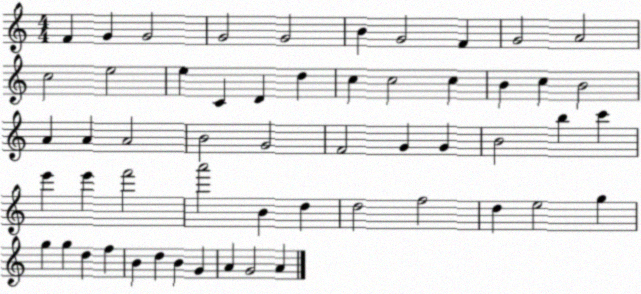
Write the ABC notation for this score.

X:1
T:
M:4/4
L:1/8
K:C
F2 G2 G4 | G4 G4 | B2 G4 F2 | G4 A4 |
c4 e4 | e2 C2 D2 d2 | c2 c4 c2 | B2 c2 B4 |
A2 A2 A4 | B4 G4 | F4 G2 G2 | B4 b2 c'2 |
e'2 e'2 f'4 | a'4 B2 d2 | d4 f4 | d2 e4 g2 |
g2 g2 d2 f2 | B2 d2 B2 G2 | A2 G4 A2 |]